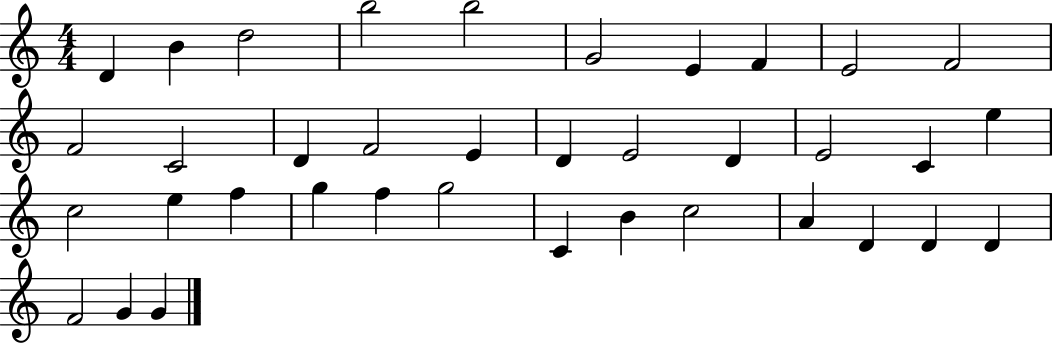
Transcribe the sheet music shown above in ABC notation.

X:1
T:
M:4/4
L:1/8
K:C
D2 B2 d4 | b4 b4 | G4 E2 F2 | E4 F4 |
F4 C4 | D2 F4 E2 | D2 E4 D2 | E4 C2 e2 |
c4 e2 f2 | g2 f2 g4 | C2 B2 c4 | A2 D2 D2 D2 |
F4 G2 G2 |]